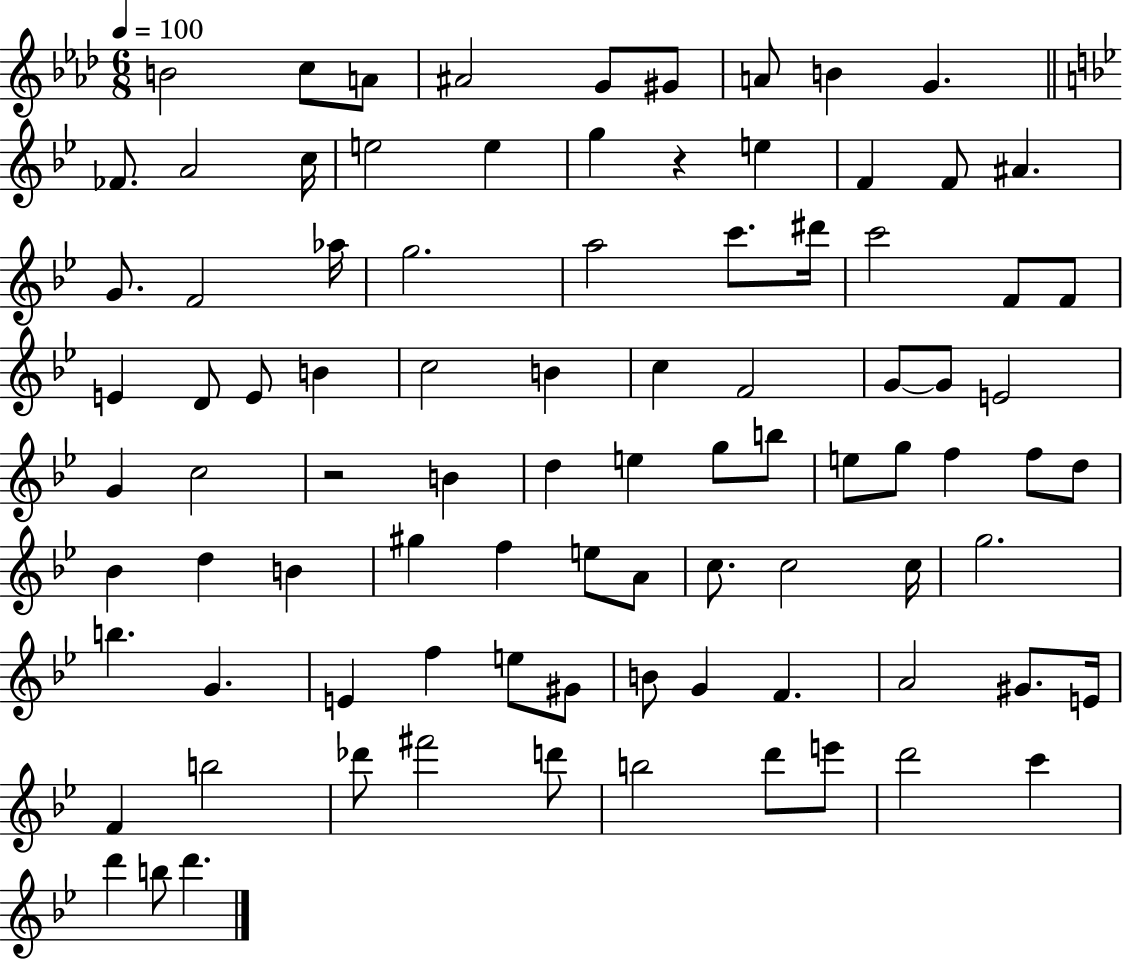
X:1
T:
M:6/8
L:1/8
Q:1/4=100
K:Ab
=B4 c =A | ^A4 G ^G | =A =B2 G3 ||
K:Gm
_F3/2 A4 c/2 | =e4 =e2 | g2 z2 =e2 | F2 F ^A3 |
G3/2 F4 _a/2 | g6 | a4 c'3/2 ^d'/2 | c'4 F F |
=E2 D =E =B2 | c4 =B2 | c2 F4 | G- G =E4 |
G2 c4 | z4 =B2 | d2 =e2 g =b | =e g f2 f d |
B2 d2 =B2 | ^g2 f2 =e A | c3/2 c4 c/2 | g6 |
=b3 G3 | =E2 f2 =e ^G | =B G2 F3 | A4 ^G3/2 =E/2 |
F2 =b4 | _d' ^f'4 =d' | =b4 d' =e' | d'4 c'2 |
d'2 =b d'3 |]